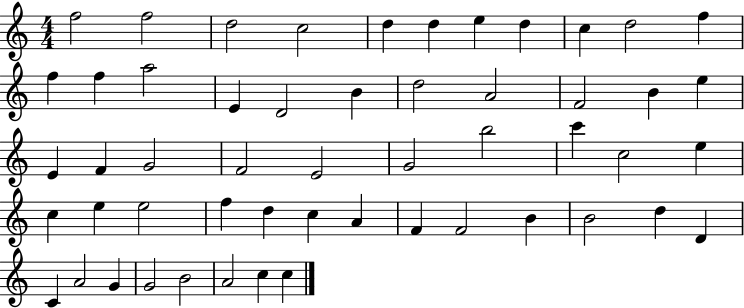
F5/h F5/h D5/h C5/h D5/q D5/q E5/q D5/q C5/q D5/h F5/q F5/q F5/q A5/h E4/q D4/h B4/q D5/h A4/h F4/h B4/q E5/q E4/q F4/q G4/h F4/h E4/h G4/h B5/h C6/q C5/h E5/q C5/q E5/q E5/h F5/q D5/q C5/q A4/q F4/q F4/h B4/q B4/h D5/q D4/q C4/q A4/h G4/q G4/h B4/h A4/h C5/q C5/q